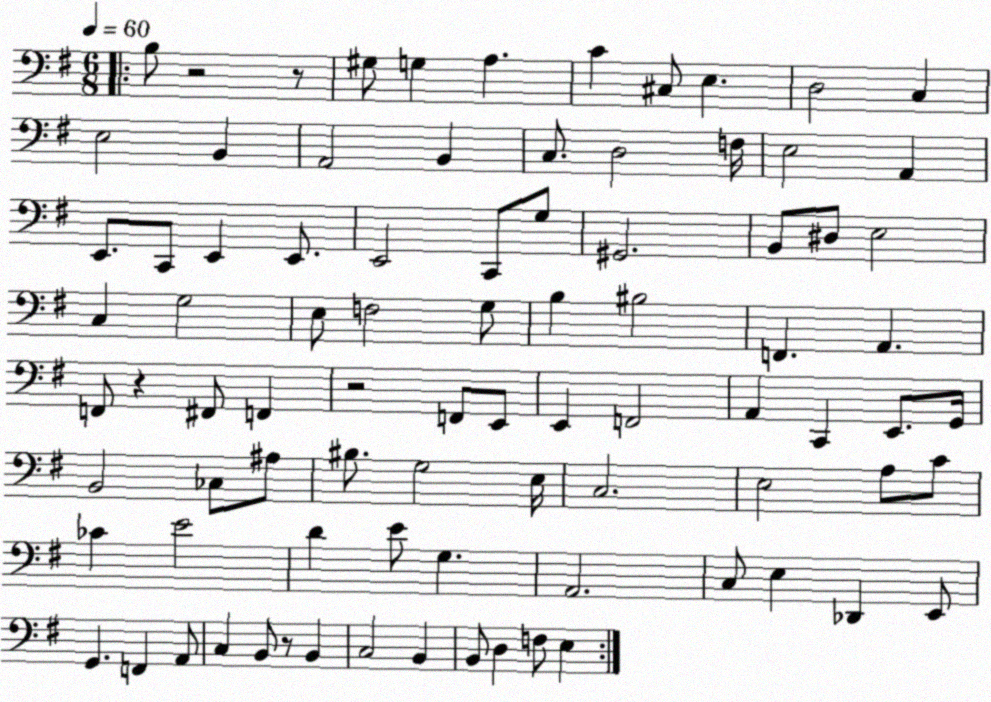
X:1
T:
M:6/8
L:1/8
Q:1/4=60
K:G clef=bass
|: B, z4 z | ^G, =G,2 A,3 | C2 ^C, E,3 | D,4 C,2 |
E,4 B,,2 | A,,4 B,,2 | C,3/2 D,4 =F,/2 | E,4 A,,2 |
E,,3/2 C,, E,,2 E,,3/2 | E,,4 C,, G, | ^G,,6 | B,, ^D, E,4 |
C,2 G,4 | E, =F,4 G, | B,2 ^B,4 | =F,,3 A,,3 |
=F,, z2 ^F,, =F,,2 | z4 =F,, E,, | E,,2 =F,,4 | A,,2 C,,2 E,,3/2 G,,/2 |
B,,4 _C, ^A, | ^B,3/2 G,4 E,/2 | C,6 | E,4 A, C |
_C2 E4 | D2 E G,3 | A,,6 | C, E,2 _D,,2 E,, |
G,,3 =F,,2 A,, | C,2 B,, z B,,2 | C,4 B,,2 | B,, D,2 =F, E,2 :|